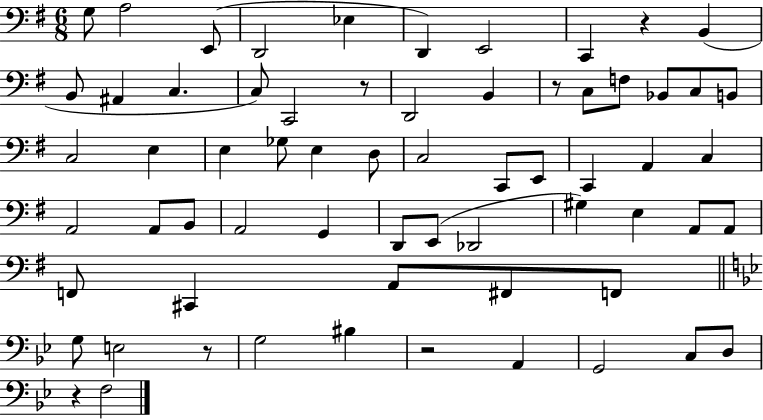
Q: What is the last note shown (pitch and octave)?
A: F3